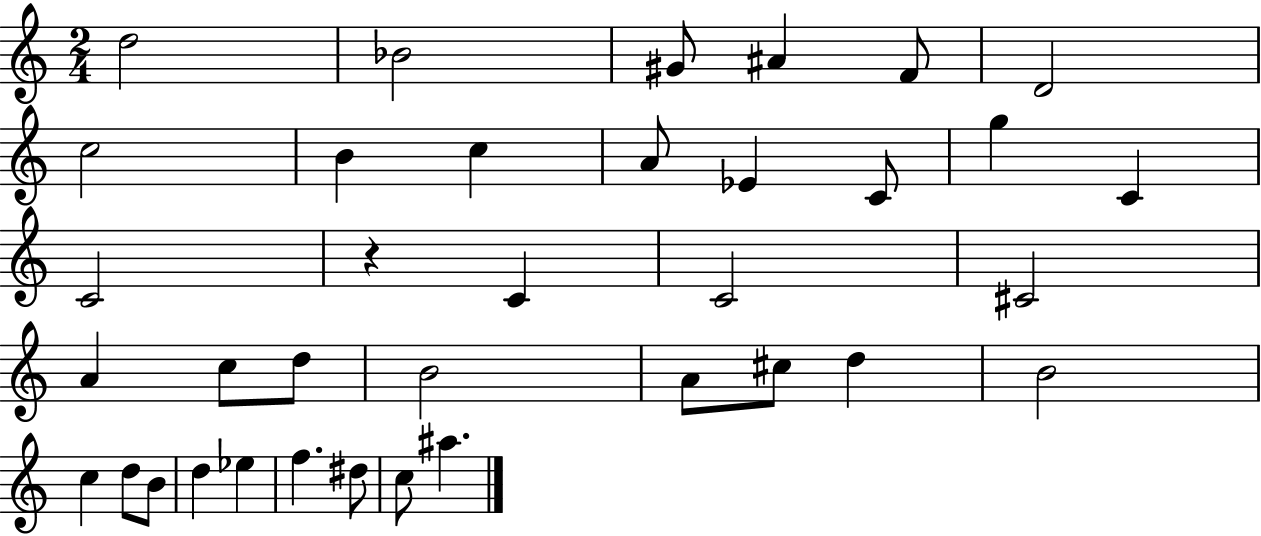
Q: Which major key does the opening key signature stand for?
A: C major